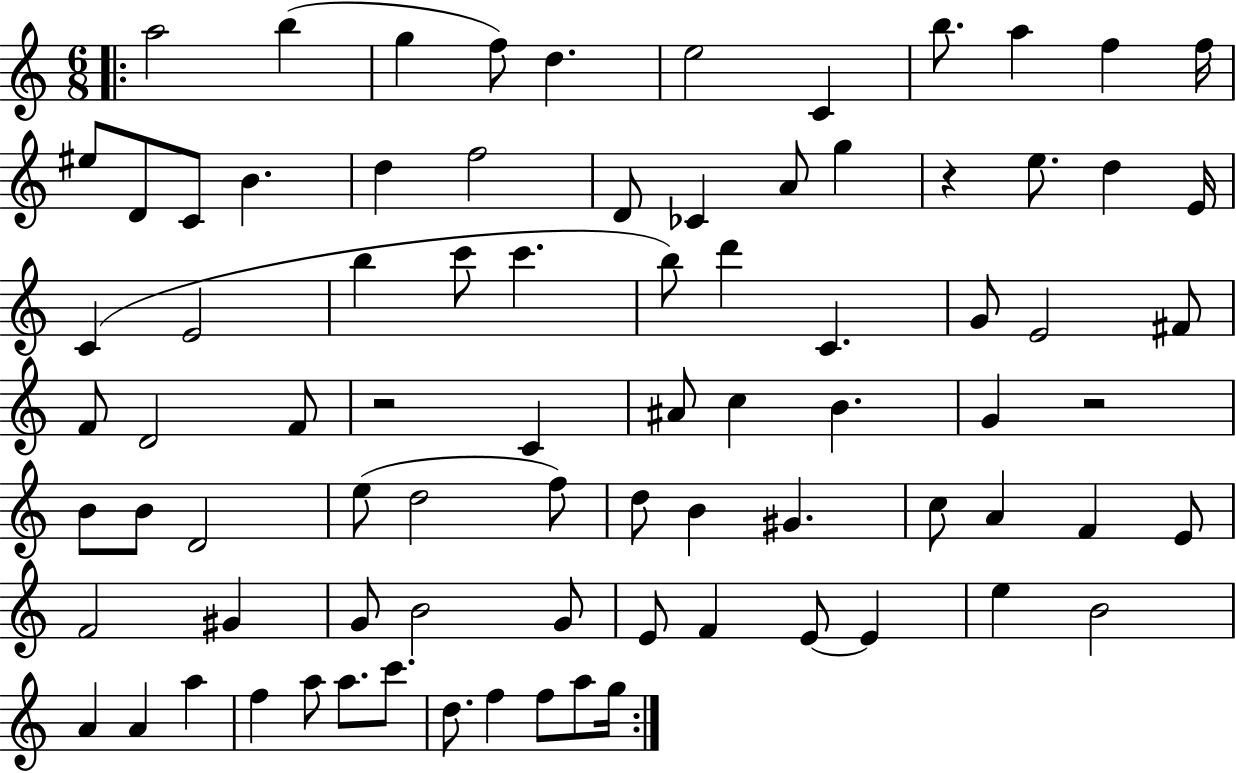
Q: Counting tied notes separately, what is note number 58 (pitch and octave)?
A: G#4